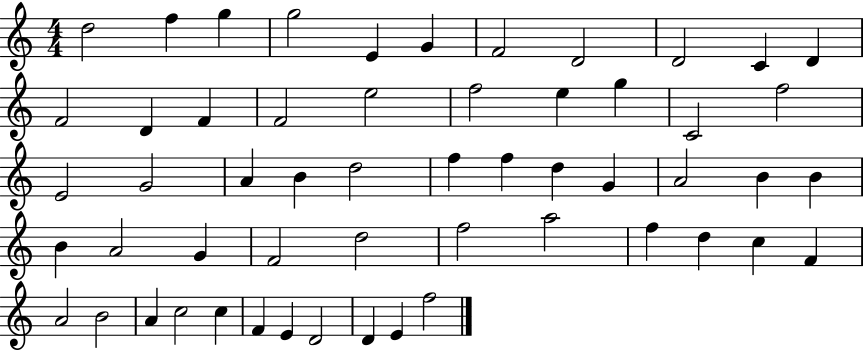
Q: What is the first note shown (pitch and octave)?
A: D5